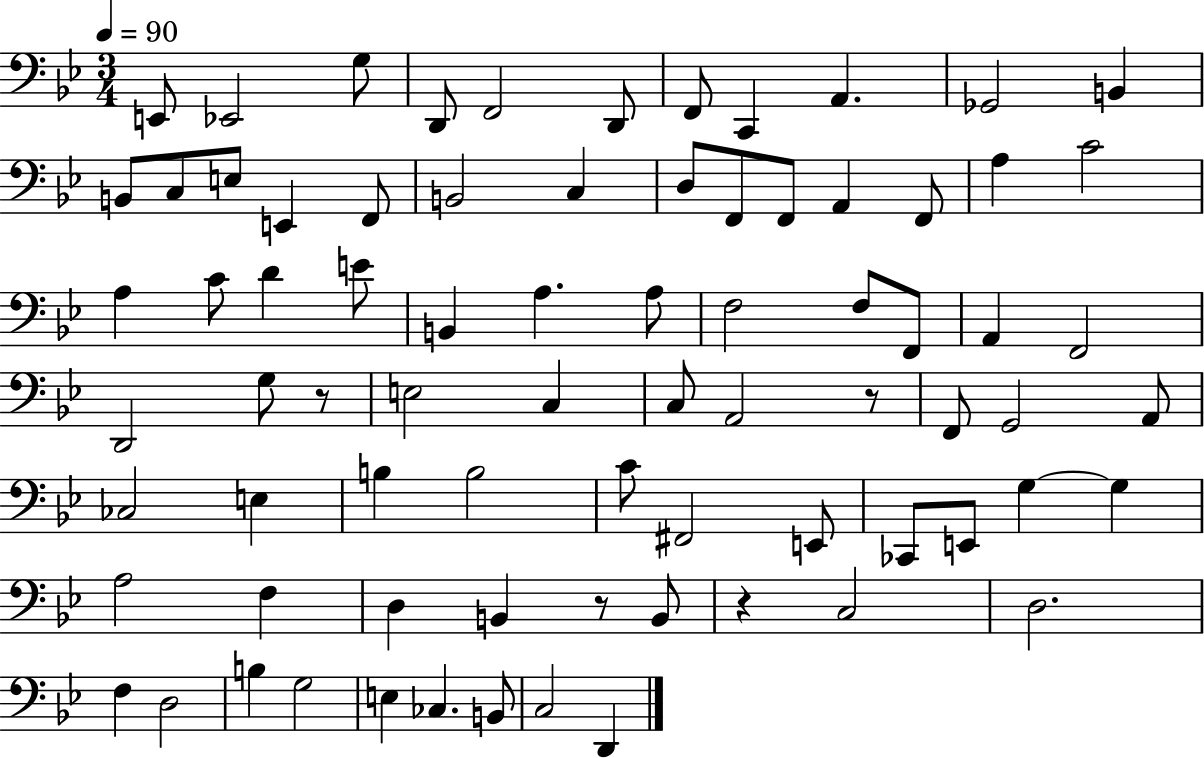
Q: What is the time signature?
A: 3/4